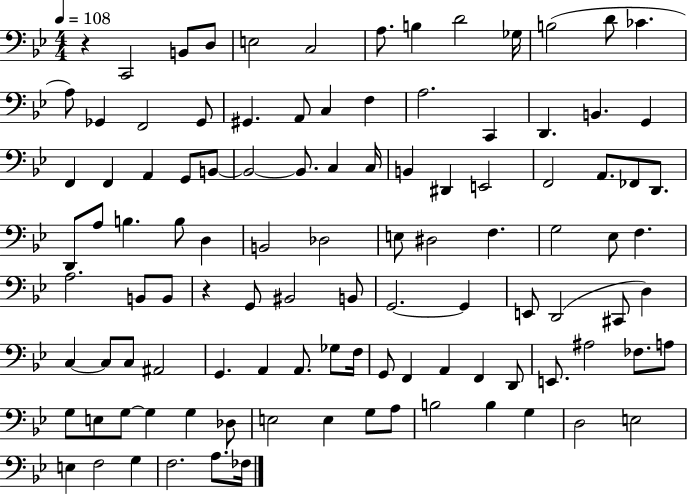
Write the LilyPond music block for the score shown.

{
  \clef bass
  \numericTimeSignature
  \time 4/4
  \key bes \major
  \tempo 4 = 108
  r4 c,2 b,8 d8 | e2 c2 | a8. b4 d'2 ges16 | b2( d'8 ces'4. | \break a8) ges,4 f,2 ges,8 | gis,4. a,8 c4 f4 | a2. c,4 | d,4. b,4. g,4 | \break f,4 f,4 a,4 g,8 b,8~ | b,2~ b,8. c4 c16 | b,4 dis,4 e,2 | f,2 a,8. fes,8 d,8. | \break d,8 a8 b4. b8 d4 | b,2 des2 | e8 dis2 f4. | g2 ees8 f4. | \break a2. b,8 b,8 | r4 g,8 bis,2 b,8 | g,2.~ g,4 | e,8 d,2( cis,8 d4) | \break c4~ c8 c8 ais,2 | g,4. a,4 a,8. ges8 f16 | g,8 f,4 a,4 f,4 d,8 | e,8. ais2 fes8. a8 | \break g8 e8 g8~ g4 g4 des8 | e2 e4 g8 a8 | b2 b4 g4 | d2 e2 | \break e4 f2 g4 | f2. a8. fes16 | \bar "|."
}